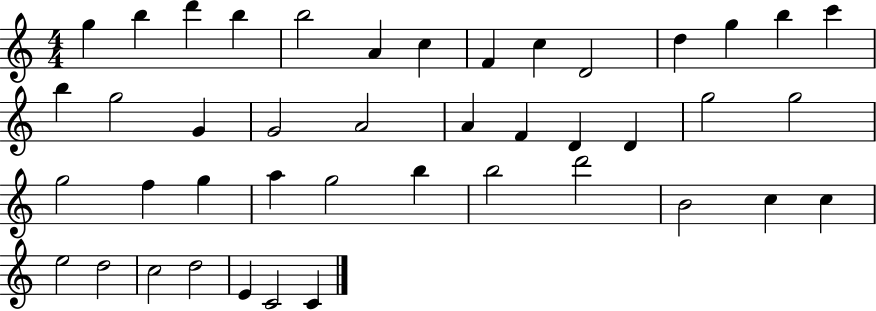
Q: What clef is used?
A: treble